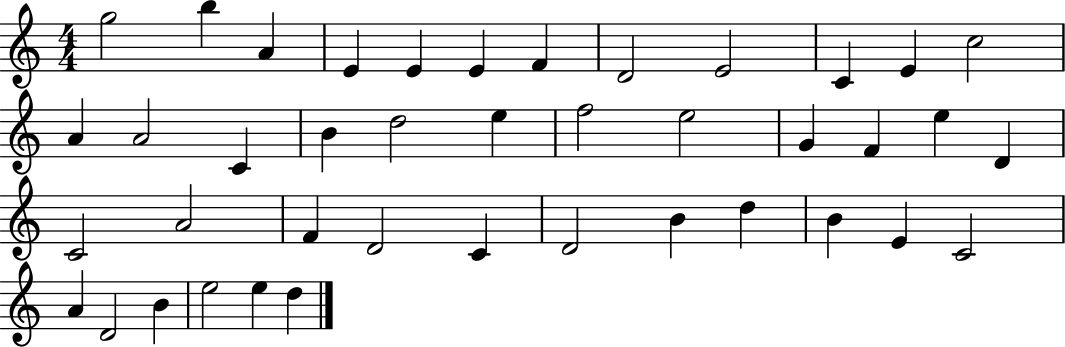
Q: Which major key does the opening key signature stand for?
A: C major